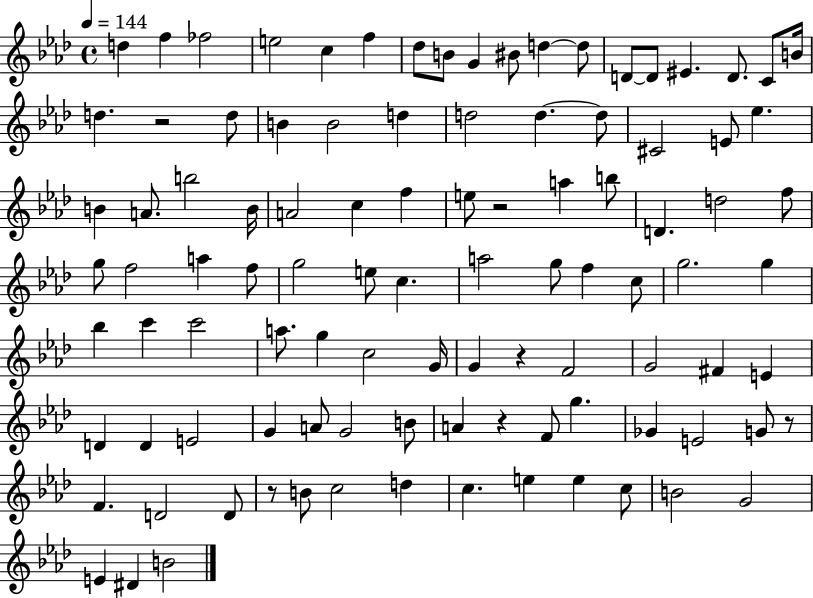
{
  \clef treble
  \time 4/4
  \defaultTimeSignature
  \key aes \major
  \tempo 4 = 144
  d''4 f''4 fes''2 | e''2 c''4 f''4 | des''8 b'8 g'4 bis'8 d''4~ d''8 | d'8~ d'8 eis'4. d'8. c'8 b'16 | \break d''4. r2 d''8 | b'4 b'2 d''4 | d''2 d''4.~ d''8 | cis'2 e'8 ees''4. | \break b'4 a'8. b''2 b'16 | a'2 c''4 f''4 | e''8 r2 a''4 b''8 | d'4. d''2 f''8 | \break g''8 f''2 a''4 f''8 | g''2 e''8 c''4. | a''2 g''8 f''4 c''8 | g''2. g''4 | \break bes''4 c'''4 c'''2 | a''8. g''4 c''2 g'16 | g'4 r4 f'2 | g'2 fis'4 e'4 | \break d'4 d'4 e'2 | g'4 a'8 g'2 b'8 | a'4 r4 f'8 g''4. | ges'4 e'2 g'8 r8 | \break f'4. d'2 d'8 | r8 b'8 c''2 d''4 | c''4. e''4 e''4 c''8 | b'2 g'2 | \break e'4 dis'4 b'2 | \bar "|."
}